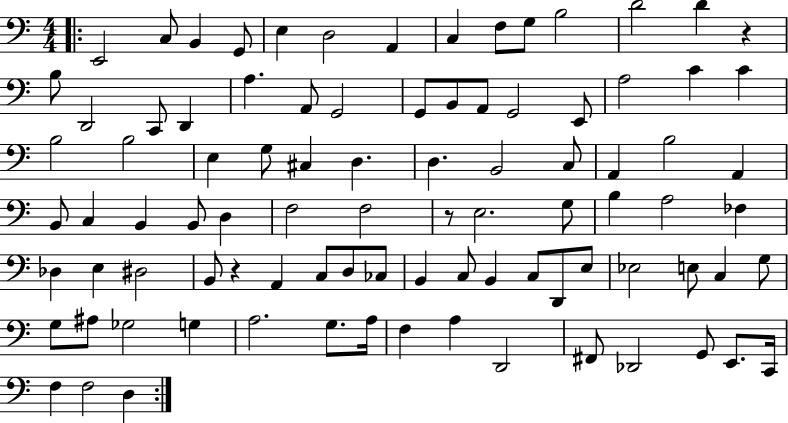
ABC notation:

X:1
T:
M:4/4
L:1/8
K:C clef=bass
|: E,,4 C, B,,2 G,, | E,2 D,4 A,,2 | C,2 F, G, B,4 | D4 D2 z2 |
B, D,,4 C,, D,,2 | A,3 A,, G,,4 | G,, B,, A,, G,,4 E,, | A,4 C2 C2 |
B,4 B,4 | E,2 G, ^C,2 D,3 | D,3 B,,4 C, | A,,2 B,4 A,,2 |
B,, C,2 B,,2 B,, D,2 | F,4 F,4 | z E,6 G, | B,2 A,4 _F,2 |
_D,2 E,2 ^D,4 | B,, z2 A,,2 C, D, _C, | B,,2 C, B,,2 C, D,, E, | _E,4 =E, C,2 G, |
G, ^A, _G,4 =G,2 | A,6 G,3/2 A,/2 | F,2 A,2 D,,4 | ^F,, _D,,4 G,, E,,3/2 C,,/2 |
F,2 F,4 D,2 :|